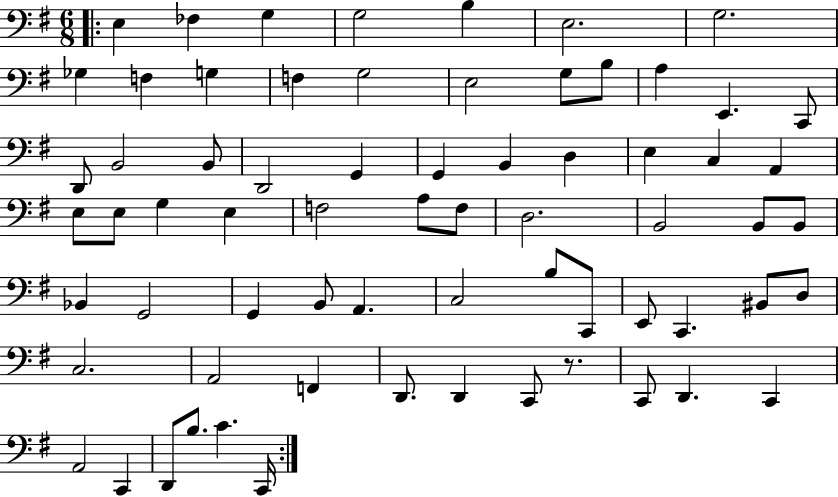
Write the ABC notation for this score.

X:1
T:
M:6/8
L:1/8
K:G clef=bass
|: E,2 _F,2 G,2 | G,4 B,2 | E,6 | G,6 |
_G,2 =F,2 =G,2 | =F,2 G,4 | E,4 G, B, | A,2 E,,3 C,, |
D,, B,,4 B,, | D,,4 G,,2 | G,,2 B,,2 D,2 | E,2 C,2 A,,2 |
E, E, G,2 E,2 | =F,4 A, =F, | D,6 | B,,4 B,, B,, |
_B,,2 G,,4 | G,,2 B,, A,,3 | C,4 B, C,, | E,, C,,3 ^B,, D, |
C,6 | A,,4 =F,,2 | D,,3/2 D,,2 C,, z3/2 | C,, D,,3 C,,2 |
A,,4 C,,2 | D,, B,3/2 C3 C,,/2 :|